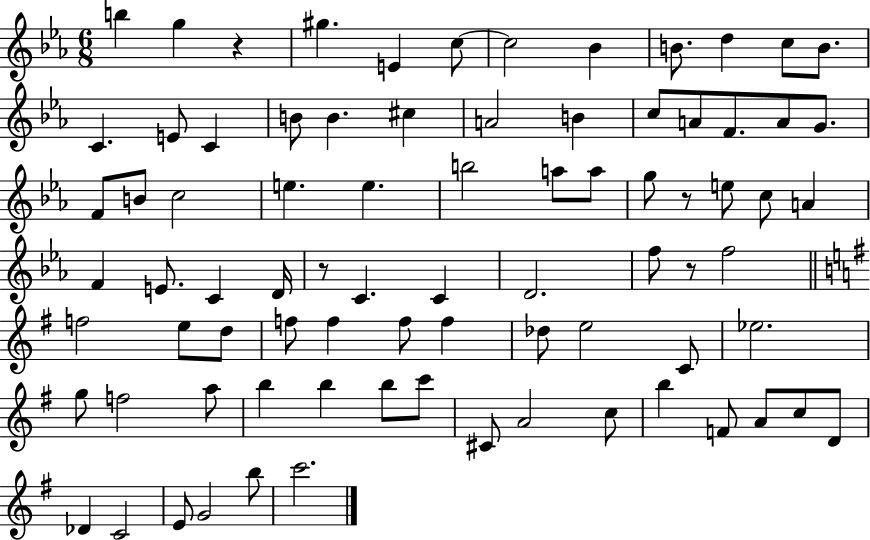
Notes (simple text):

B5/q G5/q R/q G#5/q. E4/q C5/e C5/h Bb4/q B4/e. D5/q C5/e B4/e. C4/q. E4/e C4/q B4/e B4/q. C#5/q A4/h B4/q C5/e A4/e F4/e. A4/e G4/e. F4/e B4/e C5/h E5/q. E5/q. B5/h A5/e A5/e G5/e R/e E5/e C5/e A4/q F4/q E4/e. C4/q D4/s R/e C4/q. C4/q D4/h. F5/e R/e F5/h F5/h E5/e D5/e F5/e F5/q F5/e F5/q Db5/e E5/h C4/e Eb5/h. G5/e F5/h A5/e B5/q B5/q B5/e C6/e C#4/e A4/h C5/e B5/q F4/e A4/e C5/e D4/e Db4/q C4/h E4/e G4/h B5/e C6/h.